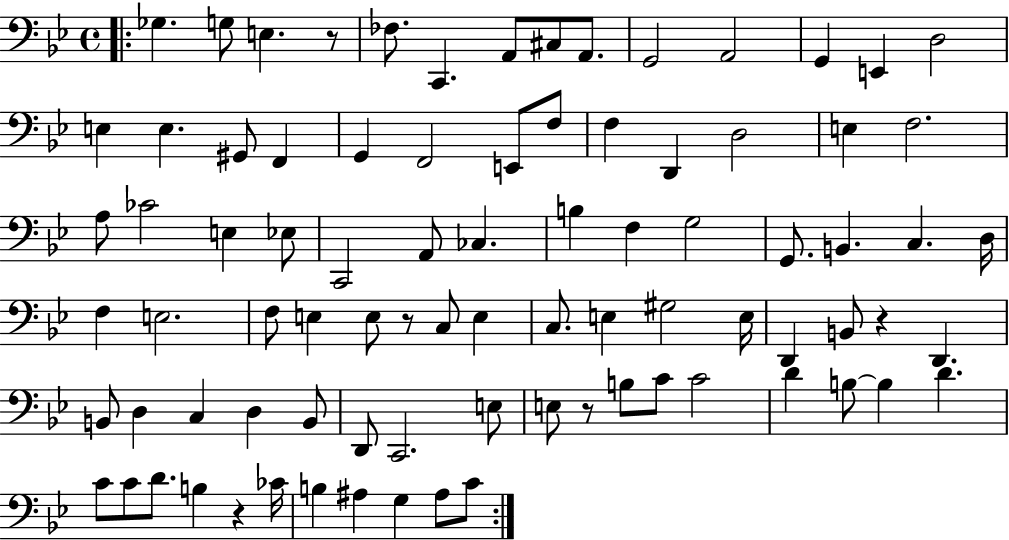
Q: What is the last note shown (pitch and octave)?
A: C4